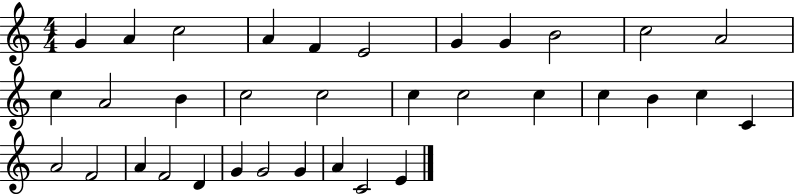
{
  \clef treble
  \numericTimeSignature
  \time 4/4
  \key c \major
  g'4 a'4 c''2 | a'4 f'4 e'2 | g'4 g'4 b'2 | c''2 a'2 | \break c''4 a'2 b'4 | c''2 c''2 | c''4 c''2 c''4 | c''4 b'4 c''4 c'4 | \break a'2 f'2 | a'4 f'2 d'4 | g'4 g'2 g'4 | a'4 c'2 e'4 | \break \bar "|."
}